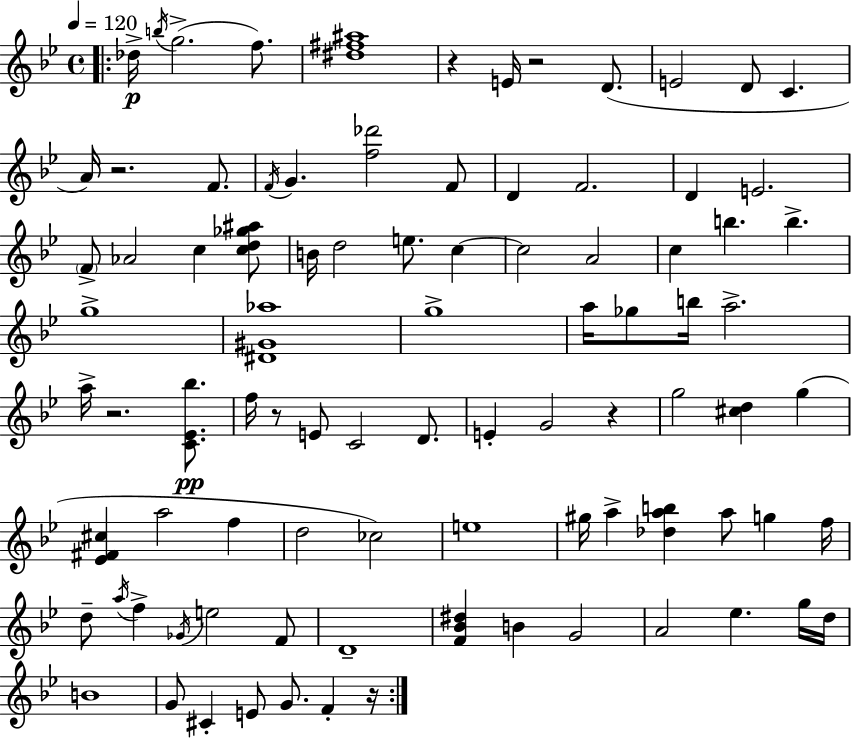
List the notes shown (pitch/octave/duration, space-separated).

Db5/s {B5/s} G5/h. F5/e. [D#5,F#5,A#5]/w R/q E4/s R/h D4/e. E4/h D4/e C4/q. A4/s R/h. F4/e. {F4/s} G4/q. [F5,Db6]/h F4/e D4/q F4/h. D4/q E4/h. F4/e Ab4/h C5/q [C5,D5,Gb5,A#5]/e B4/s D5/h E5/e. C5/q C5/h A4/h C5/q B5/q. B5/q. G5/w [D#4,G#4,Ab5]/w G5/w A5/s Gb5/e B5/s A5/h. A5/s R/h. [C4,Eb4,Bb5]/e. F5/s R/e E4/e C4/h D4/e. E4/q G4/h R/q G5/h [C#5,D5]/q G5/q [Eb4,F#4,C#5]/q A5/h F5/q D5/h Cb5/h E5/w G#5/s A5/q [Db5,A5,B5]/q A5/e G5/q F5/s D5/e {A5/s} F5/q {Gb4/s} E5/h F4/e D4/w [F4,Bb4,D#5]/q B4/q G4/h A4/h Eb5/q. G5/s D5/s B4/w G4/e C#4/q E4/e G4/e. F4/q R/s